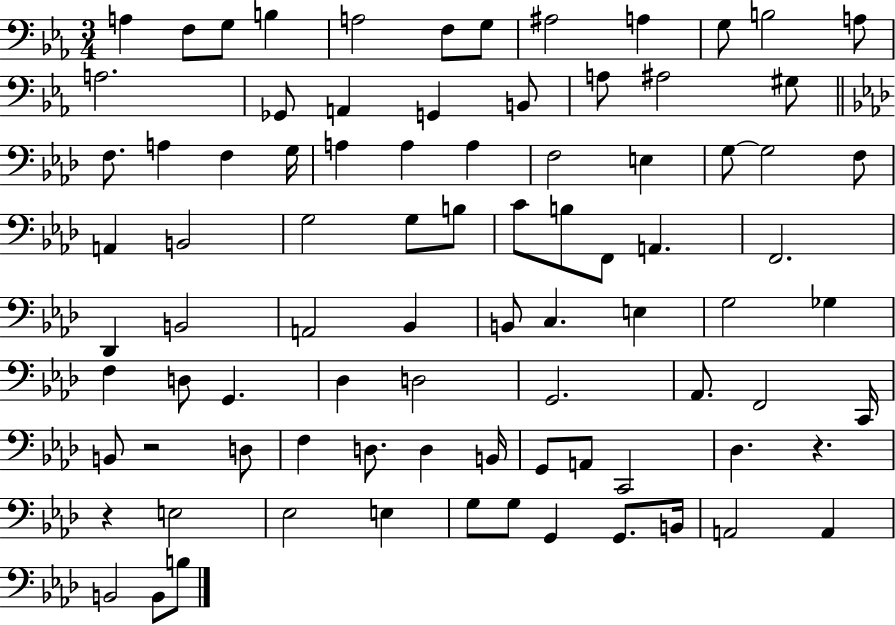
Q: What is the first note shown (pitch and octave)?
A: A3